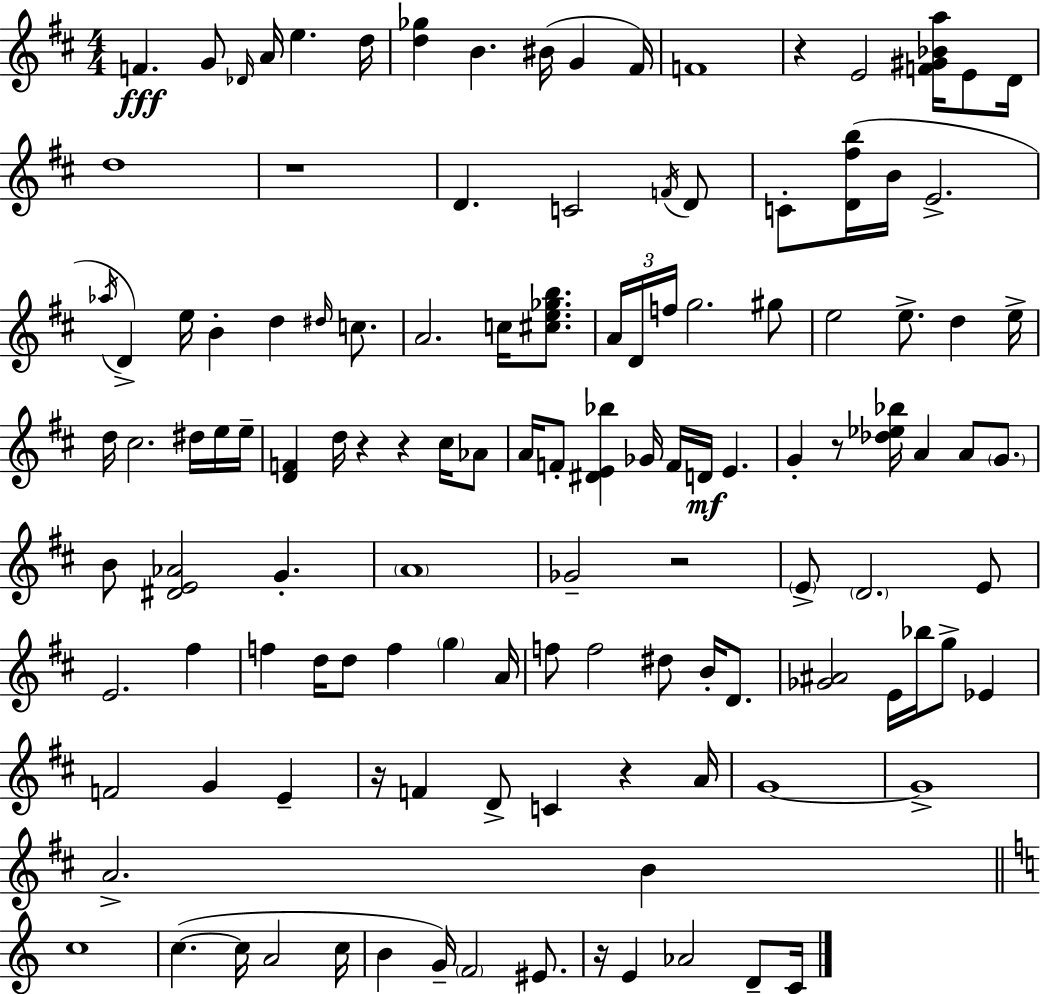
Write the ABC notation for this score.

X:1
T:
M:4/4
L:1/8
K:D
!fff!=F3 G {_D/2} A/2 e3 =d/2 | [d_g]2 B3 (^B/2 =G2 F/2) | =F8 | z2 E4 [=F^G_Ba]/2 E D/2 |
d8 | z8 | D3 =C4 {/=F/2} D | .=C ([Dfb]/2 B/2 !accent!E6 |
{/_a/2} !accent!D2) e/2 .B2 d2 {^d/2} =c3/2 | A6 =c/2 [^ce_gb]3/2 | (3A/2 D/2 =f/2 g6 ^g | e4 !accent!e3/2 d2 !accent!e/2 |
d/2 c6 ^d/2 e/2 !tenuto!e/2 | [D=F]2 d/2 z2 z2 c/2 _A | A/2 .=F [^DE_b]2 _G/2 =F/2 !mf!=D/2 E3 | .G2 z [_d_e_b]/2 A2 A G3/2 |
B [^DE_A]4 .G3 | A8 | !tenuto!_G4 z4 | !accent!E D6 E |
E6 f2 | =f2 d/2 d =f2 g2 A/2 | =f =f4 ^d .B/2 =D3/2 | [_G^A]4 E/2 _b/2 !accent!=g _E2 |
=F4 G2 !tenuto!E2 | z/2 =F2 !accent!D =C2 z2 A/2 | G8- | !accent!G8 |
!accent!A6 B2 ||
K:C
c8 | (c3- c/2 A4 c/2 | B2 !tenuto!G/2) F4 ^E3/2 | z/2 E2 _A4 !tenuto!D C/2 |]